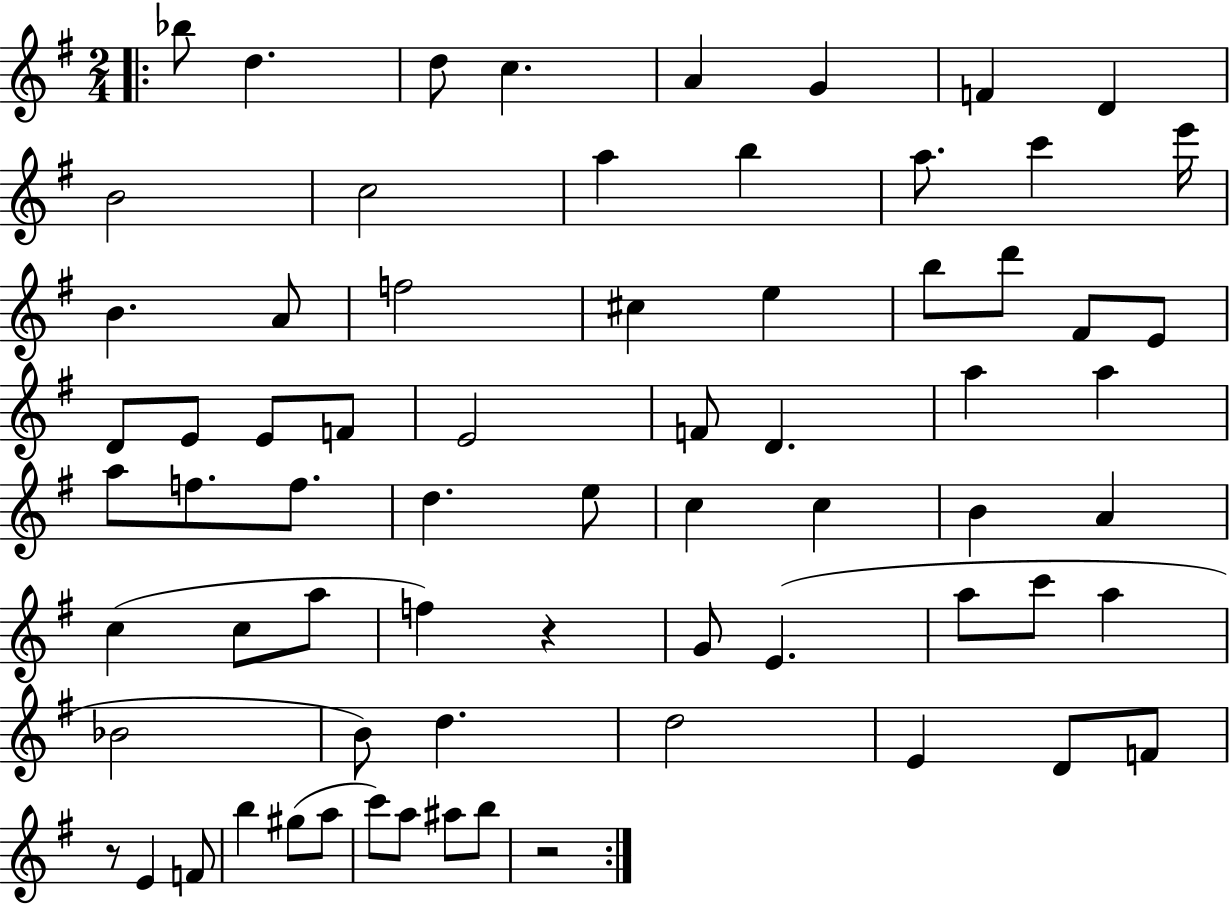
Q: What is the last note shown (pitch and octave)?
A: B5